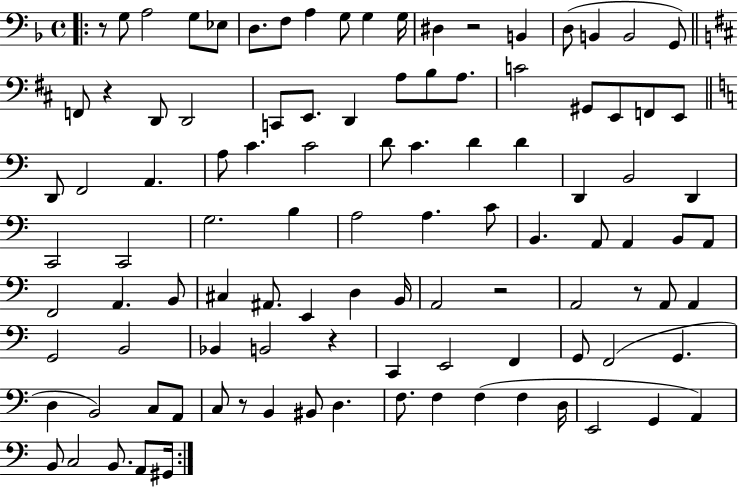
R/e G3/e A3/h G3/e Eb3/e D3/e. F3/e A3/q G3/e G3/q G3/s D#3/q R/h B2/q D3/e B2/q B2/h G2/e F2/e R/q D2/e D2/h C2/e E2/e. D2/q A3/e B3/e A3/e. C4/h G#2/e E2/e F2/e E2/e D2/e F2/h A2/q. A3/e C4/q. C4/h D4/e C4/q. D4/q D4/q D2/q B2/h D2/q C2/h C2/h G3/h. B3/q A3/h A3/q. C4/e B2/q. A2/e A2/q B2/e A2/e F2/h A2/q. B2/e C#3/q A#2/e. E2/q D3/q B2/s A2/h R/h A2/h R/e A2/e A2/q G2/h B2/h Bb2/q B2/h R/q C2/q E2/h F2/q G2/e F2/h G2/q. D3/q B2/h C3/e A2/e C3/e R/e B2/q B#2/e D3/q. F3/e. F3/q F3/q F3/q D3/s E2/h G2/q A2/q B2/e C3/h B2/e. A2/e G#2/s